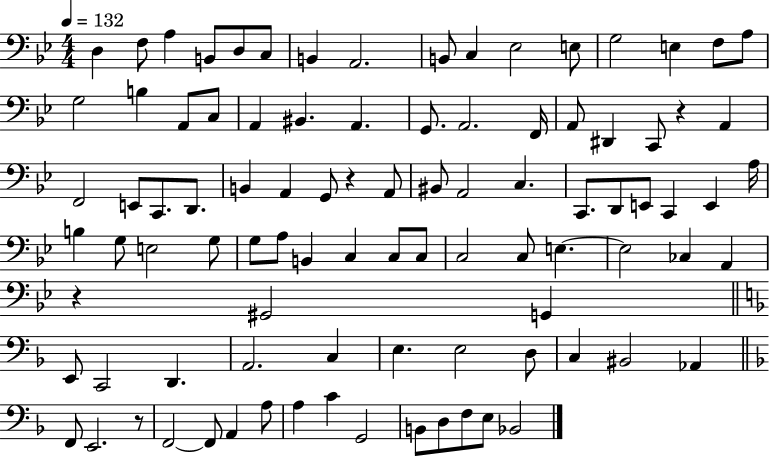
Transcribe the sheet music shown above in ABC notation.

X:1
T:
M:4/4
L:1/8
Q:1/4=132
K:Bb clef=bass
D,2 F, A,2 =B,, D, C, | =B,,2 A,,6 | =B,, C,2 E,4 =E, | G,4 =E,2 F, A, |
G,4 =B,2 A,, C, | A,,2 ^B,,3 A,,3 | G,,3/2 A,,6 F,,/2 | A,, ^D,,2 C,, z2 A,,2 |
F,,4 =E,, C,,3/2 D,,3/2 | =B,,2 A,,2 G,, z2 A,, | ^B,, A,,4 C,3 | C,,3/2 D,, =E,, C,,2 =E,,2 A,/2 |
=B,2 G, =E,4 G, | G, A, =B,,2 C,2 C, C, | C,4 C, =E,3- | =E,4 _C,2 A,,2 |
z2 ^G,,4 =G,,2 ||
K:F clef=bass
E,, C,,4 D,,3 | A,,6 C,2 | E,3 E,4 D, | C,2 ^B,,4 _A,,2 ||
K:F clef=bass
F,, E,,6 z | F,,4- F,, A,,2 A, | A,2 C2 G,,4 | =B,, D, F, E, _B,,4 |]